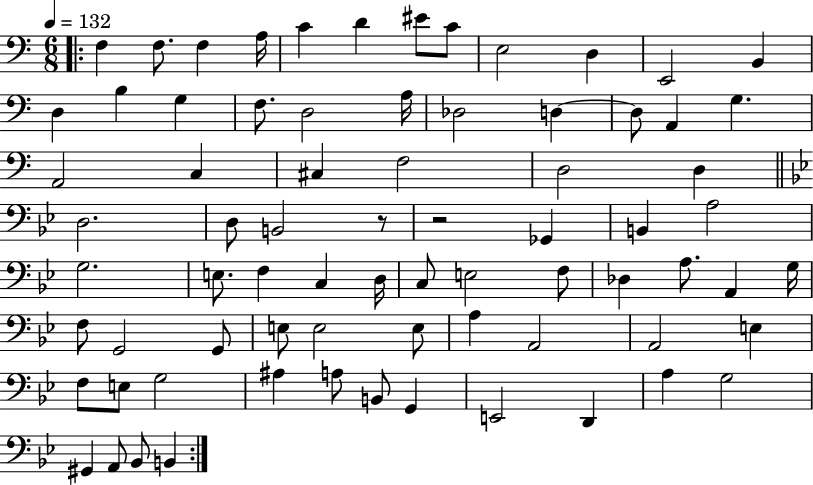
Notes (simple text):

F3/q F3/e. F3/q A3/s C4/q D4/q E#4/e C4/e E3/h D3/q E2/h B2/q D3/q B3/q G3/q F3/e. D3/h A3/s Db3/h D3/q D3/e A2/q G3/q. A2/h C3/q C#3/q F3/h D3/h D3/q D3/h. D3/e B2/h R/e R/h Gb2/q B2/q A3/h G3/h. E3/e. F3/q C3/q D3/s C3/e E3/h F3/e Db3/q A3/e. A2/q G3/s F3/e G2/h G2/e E3/e E3/h E3/e A3/q A2/h A2/h E3/q F3/e E3/e G3/h A#3/q A3/e B2/e G2/q E2/h D2/q A3/q G3/h G#2/q A2/e Bb2/e B2/q